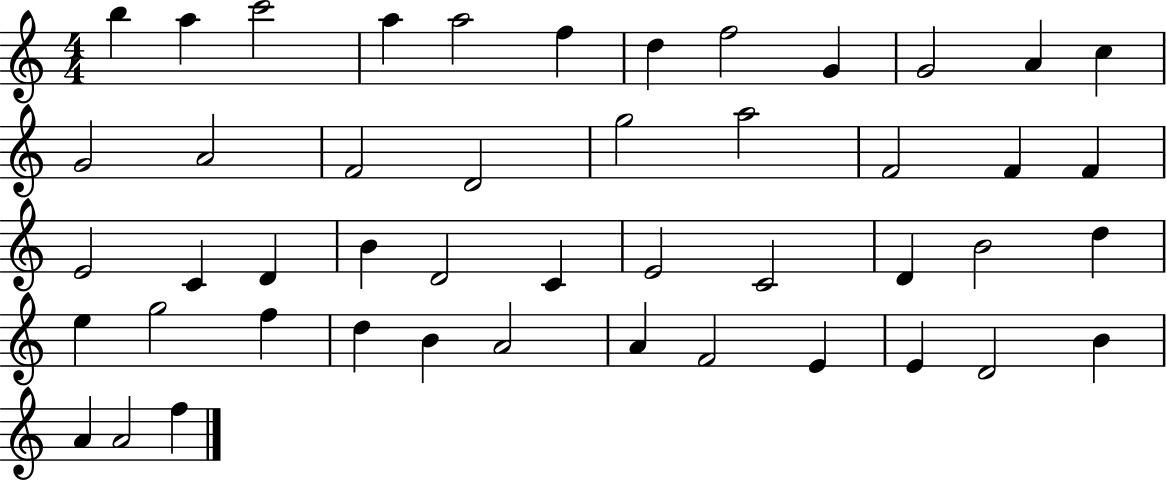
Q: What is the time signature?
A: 4/4